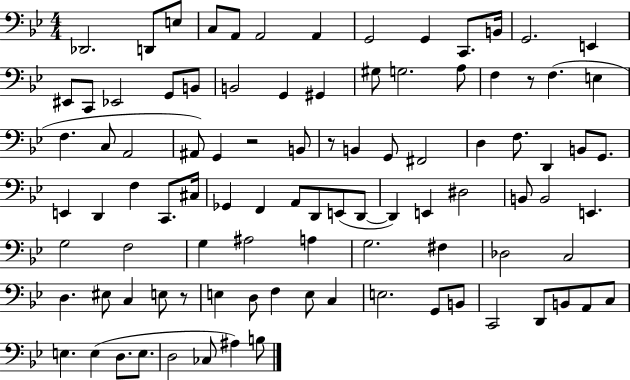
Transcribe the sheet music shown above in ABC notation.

X:1
T:
M:4/4
L:1/8
K:Bb clef=bass
_D,,6 =D,, =E, | C, A,, A,,4 A,,2 | G,,4 G,,2 C,,3/2 =B,,/2 | G,,6 =E,,2 |
^E,, C,, _E,,4 G,, =B,, | =B,,4 G,,2 ^G,,2 | ^G, =G,6 A, | F,2 z (F,3 =E,2 |
F,3 C, A,,4 | ^A,,) G,,2 z4 =B,, | z =B,,2 G,, ^F,,4 | D,2 F,3/2 D,,2 =B,, G,,3/2 |
=E,,2 D,,2 F,2 C,,3/2 ^C,/2 | _G,,2 F,,2 A,, D,, (=E,, D,,- | D,,2) =E,,2 ^D,4 | =B,, =B,,4 =E,,3 |
G,4 F,4 | G,2 ^A,4 =A,2 | G,6 ^F,2 | _D,4 C,4 |
D,3 ^E, C,2 =E, z | =E,2 D, F,2 =E, C,2 | =E,6 G,, =B,, | C,,4 D,, =B,, A,, C, |
=E,3 (=E,2 D,3/2 =E,3/2 | D,4 _C, ^A,2) =B, |]